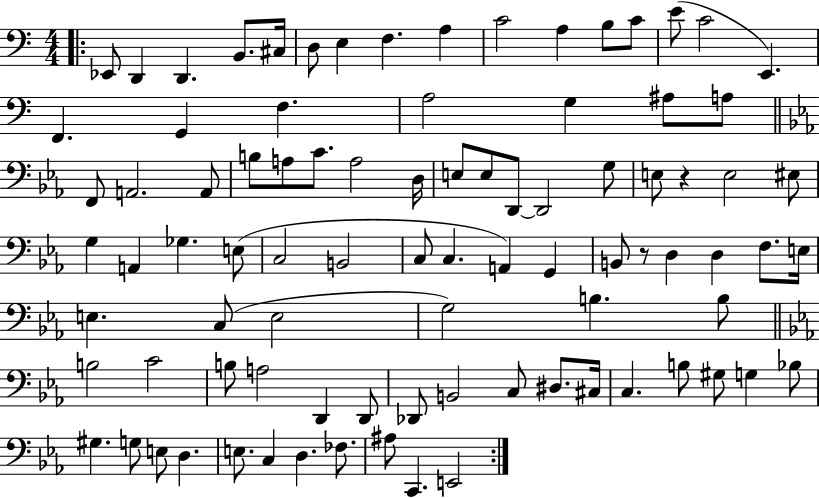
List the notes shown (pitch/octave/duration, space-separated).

Eb2/e D2/q D2/q. B2/e. C#3/s D3/e E3/q F3/q. A3/q C4/h A3/q B3/e C4/e E4/e C4/h E2/q. F2/q. G2/q F3/q. A3/h G3/q A#3/e A3/e F2/e A2/h. A2/e B3/e A3/e C4/e. A3/h D3/s E3/e E3/e D2/e D2/h G3/e E3/e R/q E3/h E#3/e G3/q A2/q Gb3/q. E3/e C3/h B2/h C3/e C3/q. A2/q G2/q B2/e R/e D3/q D3/q F3/e. E3/s E3/q. C3/e E3/h G3/h B3/q. B3/e B3/h C4/h B3/e A3/h D2/q D2/e Db2/e B2/h C3/e D#3/e. C#3/s C3/q. B3/e G#3/e G3/q Bb3/e G#3/q. G3/e E3/e D3/q. E3/e. C3/q D3/q. Fb3/e. A#3/e C2/q. E2/h